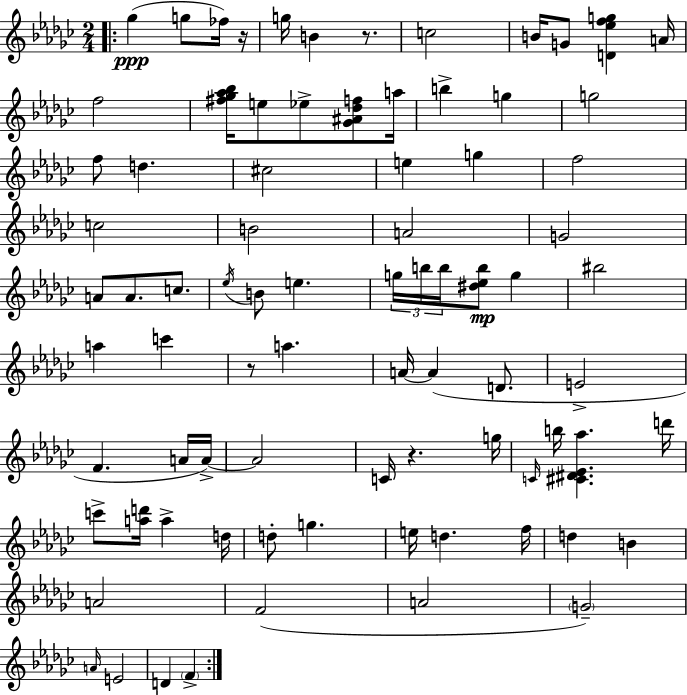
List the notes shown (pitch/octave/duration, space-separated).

Gb5/q G5/e Fb5/s R/s G5/s B4/q R/e. C5/h B4/s G4/e [D4,Eb5,F5,G5]/q A4/s F5/h [F#5,Gb5,Ab5,Bb5]/s E5/e Eb5/e [Gb4,A#4,Db5,F5]/e A5/s B5/q G5/q G5/h F5/e D5/q. C#5/h E5/q G5/q F5/h C5/h B4/h A4/h G4/h A4/e A4/e. C5/e. {Eb5/s} B4/e E5/q. 3(G5/s B5/s B5/s) [D#5,Eb5,B5]/e G5/q B#5/h A5/q C6/q R/e A5/q. A4/s A4/q D4/e. E4/h F4/q. A4/s A4/s A4/h C4/s R/q. G5/s {C4/s} B5/s [C#4,D#4,Eb4,Ab5]/q. D6/s C6/e [A5,D6]/s A5/q D5/s D5/e G5/q. E5/s D5/q. F5/s D5/q B4/q A4/h F4/h A4/h G4/h {A4/s} E4/h D4/q F4/q